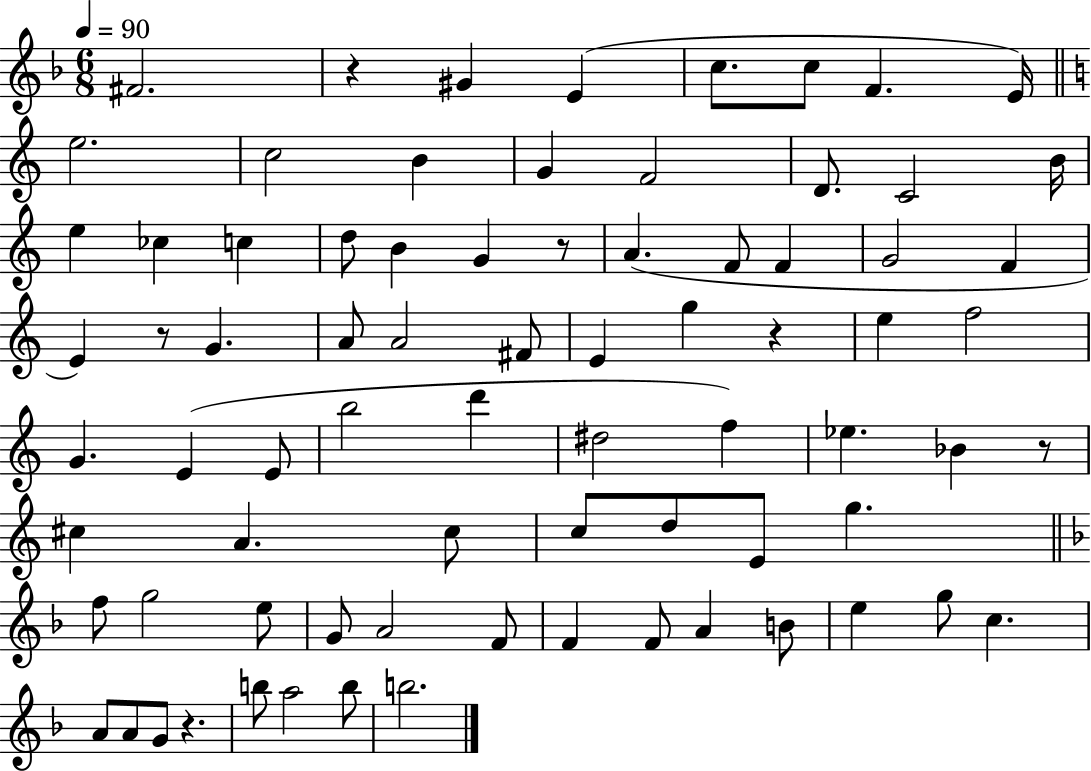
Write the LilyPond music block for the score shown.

{
  \clef treble
  \numericTimeSignature
  \time 6/8
  \key f \major
  \tempo 4 = 90
  fis'2. | r4 gis'4 e'4( | c''8. c''8 f'4. e'16) | \bar "||" \break \key a \minor e''2. | c''2 b'4 | g'4 f'2 | d'8. c'2 b'16 | \break e''4 ces''4 c''4 | d''8 b'4 g'4 r8 | a'4.( f'8 f'4 | g'2 f'4 | \break e'4) r8 g'4. | a'8 a'2 fis'8 | e'4 g''4 r4 | e''4 f''2 | \break g'4. e'4( e'8 | b''2 d'''4 | dis''2 f''4) | ees''4. bes'4 r8 | \break cis''4 a'4. cis''8 | c''8 d''8 e'8 g''4. | \bar "||" \break \key f \major f''8 g''2 e''8 | g'8 a'2 f'8 | f'4 f'8 a'4 b'8 | e''4 g''8 c''4. | \break a'8 a'8 g'8 r4. | b''8 a''2 b''8 | b''2. | \bar "|."
}